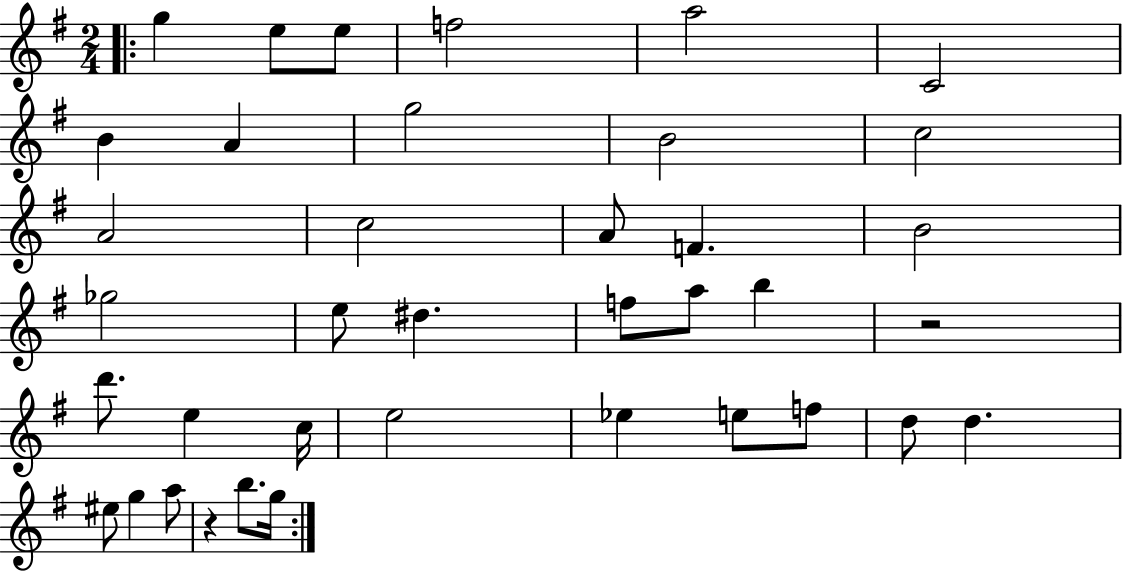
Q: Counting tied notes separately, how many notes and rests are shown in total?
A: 38